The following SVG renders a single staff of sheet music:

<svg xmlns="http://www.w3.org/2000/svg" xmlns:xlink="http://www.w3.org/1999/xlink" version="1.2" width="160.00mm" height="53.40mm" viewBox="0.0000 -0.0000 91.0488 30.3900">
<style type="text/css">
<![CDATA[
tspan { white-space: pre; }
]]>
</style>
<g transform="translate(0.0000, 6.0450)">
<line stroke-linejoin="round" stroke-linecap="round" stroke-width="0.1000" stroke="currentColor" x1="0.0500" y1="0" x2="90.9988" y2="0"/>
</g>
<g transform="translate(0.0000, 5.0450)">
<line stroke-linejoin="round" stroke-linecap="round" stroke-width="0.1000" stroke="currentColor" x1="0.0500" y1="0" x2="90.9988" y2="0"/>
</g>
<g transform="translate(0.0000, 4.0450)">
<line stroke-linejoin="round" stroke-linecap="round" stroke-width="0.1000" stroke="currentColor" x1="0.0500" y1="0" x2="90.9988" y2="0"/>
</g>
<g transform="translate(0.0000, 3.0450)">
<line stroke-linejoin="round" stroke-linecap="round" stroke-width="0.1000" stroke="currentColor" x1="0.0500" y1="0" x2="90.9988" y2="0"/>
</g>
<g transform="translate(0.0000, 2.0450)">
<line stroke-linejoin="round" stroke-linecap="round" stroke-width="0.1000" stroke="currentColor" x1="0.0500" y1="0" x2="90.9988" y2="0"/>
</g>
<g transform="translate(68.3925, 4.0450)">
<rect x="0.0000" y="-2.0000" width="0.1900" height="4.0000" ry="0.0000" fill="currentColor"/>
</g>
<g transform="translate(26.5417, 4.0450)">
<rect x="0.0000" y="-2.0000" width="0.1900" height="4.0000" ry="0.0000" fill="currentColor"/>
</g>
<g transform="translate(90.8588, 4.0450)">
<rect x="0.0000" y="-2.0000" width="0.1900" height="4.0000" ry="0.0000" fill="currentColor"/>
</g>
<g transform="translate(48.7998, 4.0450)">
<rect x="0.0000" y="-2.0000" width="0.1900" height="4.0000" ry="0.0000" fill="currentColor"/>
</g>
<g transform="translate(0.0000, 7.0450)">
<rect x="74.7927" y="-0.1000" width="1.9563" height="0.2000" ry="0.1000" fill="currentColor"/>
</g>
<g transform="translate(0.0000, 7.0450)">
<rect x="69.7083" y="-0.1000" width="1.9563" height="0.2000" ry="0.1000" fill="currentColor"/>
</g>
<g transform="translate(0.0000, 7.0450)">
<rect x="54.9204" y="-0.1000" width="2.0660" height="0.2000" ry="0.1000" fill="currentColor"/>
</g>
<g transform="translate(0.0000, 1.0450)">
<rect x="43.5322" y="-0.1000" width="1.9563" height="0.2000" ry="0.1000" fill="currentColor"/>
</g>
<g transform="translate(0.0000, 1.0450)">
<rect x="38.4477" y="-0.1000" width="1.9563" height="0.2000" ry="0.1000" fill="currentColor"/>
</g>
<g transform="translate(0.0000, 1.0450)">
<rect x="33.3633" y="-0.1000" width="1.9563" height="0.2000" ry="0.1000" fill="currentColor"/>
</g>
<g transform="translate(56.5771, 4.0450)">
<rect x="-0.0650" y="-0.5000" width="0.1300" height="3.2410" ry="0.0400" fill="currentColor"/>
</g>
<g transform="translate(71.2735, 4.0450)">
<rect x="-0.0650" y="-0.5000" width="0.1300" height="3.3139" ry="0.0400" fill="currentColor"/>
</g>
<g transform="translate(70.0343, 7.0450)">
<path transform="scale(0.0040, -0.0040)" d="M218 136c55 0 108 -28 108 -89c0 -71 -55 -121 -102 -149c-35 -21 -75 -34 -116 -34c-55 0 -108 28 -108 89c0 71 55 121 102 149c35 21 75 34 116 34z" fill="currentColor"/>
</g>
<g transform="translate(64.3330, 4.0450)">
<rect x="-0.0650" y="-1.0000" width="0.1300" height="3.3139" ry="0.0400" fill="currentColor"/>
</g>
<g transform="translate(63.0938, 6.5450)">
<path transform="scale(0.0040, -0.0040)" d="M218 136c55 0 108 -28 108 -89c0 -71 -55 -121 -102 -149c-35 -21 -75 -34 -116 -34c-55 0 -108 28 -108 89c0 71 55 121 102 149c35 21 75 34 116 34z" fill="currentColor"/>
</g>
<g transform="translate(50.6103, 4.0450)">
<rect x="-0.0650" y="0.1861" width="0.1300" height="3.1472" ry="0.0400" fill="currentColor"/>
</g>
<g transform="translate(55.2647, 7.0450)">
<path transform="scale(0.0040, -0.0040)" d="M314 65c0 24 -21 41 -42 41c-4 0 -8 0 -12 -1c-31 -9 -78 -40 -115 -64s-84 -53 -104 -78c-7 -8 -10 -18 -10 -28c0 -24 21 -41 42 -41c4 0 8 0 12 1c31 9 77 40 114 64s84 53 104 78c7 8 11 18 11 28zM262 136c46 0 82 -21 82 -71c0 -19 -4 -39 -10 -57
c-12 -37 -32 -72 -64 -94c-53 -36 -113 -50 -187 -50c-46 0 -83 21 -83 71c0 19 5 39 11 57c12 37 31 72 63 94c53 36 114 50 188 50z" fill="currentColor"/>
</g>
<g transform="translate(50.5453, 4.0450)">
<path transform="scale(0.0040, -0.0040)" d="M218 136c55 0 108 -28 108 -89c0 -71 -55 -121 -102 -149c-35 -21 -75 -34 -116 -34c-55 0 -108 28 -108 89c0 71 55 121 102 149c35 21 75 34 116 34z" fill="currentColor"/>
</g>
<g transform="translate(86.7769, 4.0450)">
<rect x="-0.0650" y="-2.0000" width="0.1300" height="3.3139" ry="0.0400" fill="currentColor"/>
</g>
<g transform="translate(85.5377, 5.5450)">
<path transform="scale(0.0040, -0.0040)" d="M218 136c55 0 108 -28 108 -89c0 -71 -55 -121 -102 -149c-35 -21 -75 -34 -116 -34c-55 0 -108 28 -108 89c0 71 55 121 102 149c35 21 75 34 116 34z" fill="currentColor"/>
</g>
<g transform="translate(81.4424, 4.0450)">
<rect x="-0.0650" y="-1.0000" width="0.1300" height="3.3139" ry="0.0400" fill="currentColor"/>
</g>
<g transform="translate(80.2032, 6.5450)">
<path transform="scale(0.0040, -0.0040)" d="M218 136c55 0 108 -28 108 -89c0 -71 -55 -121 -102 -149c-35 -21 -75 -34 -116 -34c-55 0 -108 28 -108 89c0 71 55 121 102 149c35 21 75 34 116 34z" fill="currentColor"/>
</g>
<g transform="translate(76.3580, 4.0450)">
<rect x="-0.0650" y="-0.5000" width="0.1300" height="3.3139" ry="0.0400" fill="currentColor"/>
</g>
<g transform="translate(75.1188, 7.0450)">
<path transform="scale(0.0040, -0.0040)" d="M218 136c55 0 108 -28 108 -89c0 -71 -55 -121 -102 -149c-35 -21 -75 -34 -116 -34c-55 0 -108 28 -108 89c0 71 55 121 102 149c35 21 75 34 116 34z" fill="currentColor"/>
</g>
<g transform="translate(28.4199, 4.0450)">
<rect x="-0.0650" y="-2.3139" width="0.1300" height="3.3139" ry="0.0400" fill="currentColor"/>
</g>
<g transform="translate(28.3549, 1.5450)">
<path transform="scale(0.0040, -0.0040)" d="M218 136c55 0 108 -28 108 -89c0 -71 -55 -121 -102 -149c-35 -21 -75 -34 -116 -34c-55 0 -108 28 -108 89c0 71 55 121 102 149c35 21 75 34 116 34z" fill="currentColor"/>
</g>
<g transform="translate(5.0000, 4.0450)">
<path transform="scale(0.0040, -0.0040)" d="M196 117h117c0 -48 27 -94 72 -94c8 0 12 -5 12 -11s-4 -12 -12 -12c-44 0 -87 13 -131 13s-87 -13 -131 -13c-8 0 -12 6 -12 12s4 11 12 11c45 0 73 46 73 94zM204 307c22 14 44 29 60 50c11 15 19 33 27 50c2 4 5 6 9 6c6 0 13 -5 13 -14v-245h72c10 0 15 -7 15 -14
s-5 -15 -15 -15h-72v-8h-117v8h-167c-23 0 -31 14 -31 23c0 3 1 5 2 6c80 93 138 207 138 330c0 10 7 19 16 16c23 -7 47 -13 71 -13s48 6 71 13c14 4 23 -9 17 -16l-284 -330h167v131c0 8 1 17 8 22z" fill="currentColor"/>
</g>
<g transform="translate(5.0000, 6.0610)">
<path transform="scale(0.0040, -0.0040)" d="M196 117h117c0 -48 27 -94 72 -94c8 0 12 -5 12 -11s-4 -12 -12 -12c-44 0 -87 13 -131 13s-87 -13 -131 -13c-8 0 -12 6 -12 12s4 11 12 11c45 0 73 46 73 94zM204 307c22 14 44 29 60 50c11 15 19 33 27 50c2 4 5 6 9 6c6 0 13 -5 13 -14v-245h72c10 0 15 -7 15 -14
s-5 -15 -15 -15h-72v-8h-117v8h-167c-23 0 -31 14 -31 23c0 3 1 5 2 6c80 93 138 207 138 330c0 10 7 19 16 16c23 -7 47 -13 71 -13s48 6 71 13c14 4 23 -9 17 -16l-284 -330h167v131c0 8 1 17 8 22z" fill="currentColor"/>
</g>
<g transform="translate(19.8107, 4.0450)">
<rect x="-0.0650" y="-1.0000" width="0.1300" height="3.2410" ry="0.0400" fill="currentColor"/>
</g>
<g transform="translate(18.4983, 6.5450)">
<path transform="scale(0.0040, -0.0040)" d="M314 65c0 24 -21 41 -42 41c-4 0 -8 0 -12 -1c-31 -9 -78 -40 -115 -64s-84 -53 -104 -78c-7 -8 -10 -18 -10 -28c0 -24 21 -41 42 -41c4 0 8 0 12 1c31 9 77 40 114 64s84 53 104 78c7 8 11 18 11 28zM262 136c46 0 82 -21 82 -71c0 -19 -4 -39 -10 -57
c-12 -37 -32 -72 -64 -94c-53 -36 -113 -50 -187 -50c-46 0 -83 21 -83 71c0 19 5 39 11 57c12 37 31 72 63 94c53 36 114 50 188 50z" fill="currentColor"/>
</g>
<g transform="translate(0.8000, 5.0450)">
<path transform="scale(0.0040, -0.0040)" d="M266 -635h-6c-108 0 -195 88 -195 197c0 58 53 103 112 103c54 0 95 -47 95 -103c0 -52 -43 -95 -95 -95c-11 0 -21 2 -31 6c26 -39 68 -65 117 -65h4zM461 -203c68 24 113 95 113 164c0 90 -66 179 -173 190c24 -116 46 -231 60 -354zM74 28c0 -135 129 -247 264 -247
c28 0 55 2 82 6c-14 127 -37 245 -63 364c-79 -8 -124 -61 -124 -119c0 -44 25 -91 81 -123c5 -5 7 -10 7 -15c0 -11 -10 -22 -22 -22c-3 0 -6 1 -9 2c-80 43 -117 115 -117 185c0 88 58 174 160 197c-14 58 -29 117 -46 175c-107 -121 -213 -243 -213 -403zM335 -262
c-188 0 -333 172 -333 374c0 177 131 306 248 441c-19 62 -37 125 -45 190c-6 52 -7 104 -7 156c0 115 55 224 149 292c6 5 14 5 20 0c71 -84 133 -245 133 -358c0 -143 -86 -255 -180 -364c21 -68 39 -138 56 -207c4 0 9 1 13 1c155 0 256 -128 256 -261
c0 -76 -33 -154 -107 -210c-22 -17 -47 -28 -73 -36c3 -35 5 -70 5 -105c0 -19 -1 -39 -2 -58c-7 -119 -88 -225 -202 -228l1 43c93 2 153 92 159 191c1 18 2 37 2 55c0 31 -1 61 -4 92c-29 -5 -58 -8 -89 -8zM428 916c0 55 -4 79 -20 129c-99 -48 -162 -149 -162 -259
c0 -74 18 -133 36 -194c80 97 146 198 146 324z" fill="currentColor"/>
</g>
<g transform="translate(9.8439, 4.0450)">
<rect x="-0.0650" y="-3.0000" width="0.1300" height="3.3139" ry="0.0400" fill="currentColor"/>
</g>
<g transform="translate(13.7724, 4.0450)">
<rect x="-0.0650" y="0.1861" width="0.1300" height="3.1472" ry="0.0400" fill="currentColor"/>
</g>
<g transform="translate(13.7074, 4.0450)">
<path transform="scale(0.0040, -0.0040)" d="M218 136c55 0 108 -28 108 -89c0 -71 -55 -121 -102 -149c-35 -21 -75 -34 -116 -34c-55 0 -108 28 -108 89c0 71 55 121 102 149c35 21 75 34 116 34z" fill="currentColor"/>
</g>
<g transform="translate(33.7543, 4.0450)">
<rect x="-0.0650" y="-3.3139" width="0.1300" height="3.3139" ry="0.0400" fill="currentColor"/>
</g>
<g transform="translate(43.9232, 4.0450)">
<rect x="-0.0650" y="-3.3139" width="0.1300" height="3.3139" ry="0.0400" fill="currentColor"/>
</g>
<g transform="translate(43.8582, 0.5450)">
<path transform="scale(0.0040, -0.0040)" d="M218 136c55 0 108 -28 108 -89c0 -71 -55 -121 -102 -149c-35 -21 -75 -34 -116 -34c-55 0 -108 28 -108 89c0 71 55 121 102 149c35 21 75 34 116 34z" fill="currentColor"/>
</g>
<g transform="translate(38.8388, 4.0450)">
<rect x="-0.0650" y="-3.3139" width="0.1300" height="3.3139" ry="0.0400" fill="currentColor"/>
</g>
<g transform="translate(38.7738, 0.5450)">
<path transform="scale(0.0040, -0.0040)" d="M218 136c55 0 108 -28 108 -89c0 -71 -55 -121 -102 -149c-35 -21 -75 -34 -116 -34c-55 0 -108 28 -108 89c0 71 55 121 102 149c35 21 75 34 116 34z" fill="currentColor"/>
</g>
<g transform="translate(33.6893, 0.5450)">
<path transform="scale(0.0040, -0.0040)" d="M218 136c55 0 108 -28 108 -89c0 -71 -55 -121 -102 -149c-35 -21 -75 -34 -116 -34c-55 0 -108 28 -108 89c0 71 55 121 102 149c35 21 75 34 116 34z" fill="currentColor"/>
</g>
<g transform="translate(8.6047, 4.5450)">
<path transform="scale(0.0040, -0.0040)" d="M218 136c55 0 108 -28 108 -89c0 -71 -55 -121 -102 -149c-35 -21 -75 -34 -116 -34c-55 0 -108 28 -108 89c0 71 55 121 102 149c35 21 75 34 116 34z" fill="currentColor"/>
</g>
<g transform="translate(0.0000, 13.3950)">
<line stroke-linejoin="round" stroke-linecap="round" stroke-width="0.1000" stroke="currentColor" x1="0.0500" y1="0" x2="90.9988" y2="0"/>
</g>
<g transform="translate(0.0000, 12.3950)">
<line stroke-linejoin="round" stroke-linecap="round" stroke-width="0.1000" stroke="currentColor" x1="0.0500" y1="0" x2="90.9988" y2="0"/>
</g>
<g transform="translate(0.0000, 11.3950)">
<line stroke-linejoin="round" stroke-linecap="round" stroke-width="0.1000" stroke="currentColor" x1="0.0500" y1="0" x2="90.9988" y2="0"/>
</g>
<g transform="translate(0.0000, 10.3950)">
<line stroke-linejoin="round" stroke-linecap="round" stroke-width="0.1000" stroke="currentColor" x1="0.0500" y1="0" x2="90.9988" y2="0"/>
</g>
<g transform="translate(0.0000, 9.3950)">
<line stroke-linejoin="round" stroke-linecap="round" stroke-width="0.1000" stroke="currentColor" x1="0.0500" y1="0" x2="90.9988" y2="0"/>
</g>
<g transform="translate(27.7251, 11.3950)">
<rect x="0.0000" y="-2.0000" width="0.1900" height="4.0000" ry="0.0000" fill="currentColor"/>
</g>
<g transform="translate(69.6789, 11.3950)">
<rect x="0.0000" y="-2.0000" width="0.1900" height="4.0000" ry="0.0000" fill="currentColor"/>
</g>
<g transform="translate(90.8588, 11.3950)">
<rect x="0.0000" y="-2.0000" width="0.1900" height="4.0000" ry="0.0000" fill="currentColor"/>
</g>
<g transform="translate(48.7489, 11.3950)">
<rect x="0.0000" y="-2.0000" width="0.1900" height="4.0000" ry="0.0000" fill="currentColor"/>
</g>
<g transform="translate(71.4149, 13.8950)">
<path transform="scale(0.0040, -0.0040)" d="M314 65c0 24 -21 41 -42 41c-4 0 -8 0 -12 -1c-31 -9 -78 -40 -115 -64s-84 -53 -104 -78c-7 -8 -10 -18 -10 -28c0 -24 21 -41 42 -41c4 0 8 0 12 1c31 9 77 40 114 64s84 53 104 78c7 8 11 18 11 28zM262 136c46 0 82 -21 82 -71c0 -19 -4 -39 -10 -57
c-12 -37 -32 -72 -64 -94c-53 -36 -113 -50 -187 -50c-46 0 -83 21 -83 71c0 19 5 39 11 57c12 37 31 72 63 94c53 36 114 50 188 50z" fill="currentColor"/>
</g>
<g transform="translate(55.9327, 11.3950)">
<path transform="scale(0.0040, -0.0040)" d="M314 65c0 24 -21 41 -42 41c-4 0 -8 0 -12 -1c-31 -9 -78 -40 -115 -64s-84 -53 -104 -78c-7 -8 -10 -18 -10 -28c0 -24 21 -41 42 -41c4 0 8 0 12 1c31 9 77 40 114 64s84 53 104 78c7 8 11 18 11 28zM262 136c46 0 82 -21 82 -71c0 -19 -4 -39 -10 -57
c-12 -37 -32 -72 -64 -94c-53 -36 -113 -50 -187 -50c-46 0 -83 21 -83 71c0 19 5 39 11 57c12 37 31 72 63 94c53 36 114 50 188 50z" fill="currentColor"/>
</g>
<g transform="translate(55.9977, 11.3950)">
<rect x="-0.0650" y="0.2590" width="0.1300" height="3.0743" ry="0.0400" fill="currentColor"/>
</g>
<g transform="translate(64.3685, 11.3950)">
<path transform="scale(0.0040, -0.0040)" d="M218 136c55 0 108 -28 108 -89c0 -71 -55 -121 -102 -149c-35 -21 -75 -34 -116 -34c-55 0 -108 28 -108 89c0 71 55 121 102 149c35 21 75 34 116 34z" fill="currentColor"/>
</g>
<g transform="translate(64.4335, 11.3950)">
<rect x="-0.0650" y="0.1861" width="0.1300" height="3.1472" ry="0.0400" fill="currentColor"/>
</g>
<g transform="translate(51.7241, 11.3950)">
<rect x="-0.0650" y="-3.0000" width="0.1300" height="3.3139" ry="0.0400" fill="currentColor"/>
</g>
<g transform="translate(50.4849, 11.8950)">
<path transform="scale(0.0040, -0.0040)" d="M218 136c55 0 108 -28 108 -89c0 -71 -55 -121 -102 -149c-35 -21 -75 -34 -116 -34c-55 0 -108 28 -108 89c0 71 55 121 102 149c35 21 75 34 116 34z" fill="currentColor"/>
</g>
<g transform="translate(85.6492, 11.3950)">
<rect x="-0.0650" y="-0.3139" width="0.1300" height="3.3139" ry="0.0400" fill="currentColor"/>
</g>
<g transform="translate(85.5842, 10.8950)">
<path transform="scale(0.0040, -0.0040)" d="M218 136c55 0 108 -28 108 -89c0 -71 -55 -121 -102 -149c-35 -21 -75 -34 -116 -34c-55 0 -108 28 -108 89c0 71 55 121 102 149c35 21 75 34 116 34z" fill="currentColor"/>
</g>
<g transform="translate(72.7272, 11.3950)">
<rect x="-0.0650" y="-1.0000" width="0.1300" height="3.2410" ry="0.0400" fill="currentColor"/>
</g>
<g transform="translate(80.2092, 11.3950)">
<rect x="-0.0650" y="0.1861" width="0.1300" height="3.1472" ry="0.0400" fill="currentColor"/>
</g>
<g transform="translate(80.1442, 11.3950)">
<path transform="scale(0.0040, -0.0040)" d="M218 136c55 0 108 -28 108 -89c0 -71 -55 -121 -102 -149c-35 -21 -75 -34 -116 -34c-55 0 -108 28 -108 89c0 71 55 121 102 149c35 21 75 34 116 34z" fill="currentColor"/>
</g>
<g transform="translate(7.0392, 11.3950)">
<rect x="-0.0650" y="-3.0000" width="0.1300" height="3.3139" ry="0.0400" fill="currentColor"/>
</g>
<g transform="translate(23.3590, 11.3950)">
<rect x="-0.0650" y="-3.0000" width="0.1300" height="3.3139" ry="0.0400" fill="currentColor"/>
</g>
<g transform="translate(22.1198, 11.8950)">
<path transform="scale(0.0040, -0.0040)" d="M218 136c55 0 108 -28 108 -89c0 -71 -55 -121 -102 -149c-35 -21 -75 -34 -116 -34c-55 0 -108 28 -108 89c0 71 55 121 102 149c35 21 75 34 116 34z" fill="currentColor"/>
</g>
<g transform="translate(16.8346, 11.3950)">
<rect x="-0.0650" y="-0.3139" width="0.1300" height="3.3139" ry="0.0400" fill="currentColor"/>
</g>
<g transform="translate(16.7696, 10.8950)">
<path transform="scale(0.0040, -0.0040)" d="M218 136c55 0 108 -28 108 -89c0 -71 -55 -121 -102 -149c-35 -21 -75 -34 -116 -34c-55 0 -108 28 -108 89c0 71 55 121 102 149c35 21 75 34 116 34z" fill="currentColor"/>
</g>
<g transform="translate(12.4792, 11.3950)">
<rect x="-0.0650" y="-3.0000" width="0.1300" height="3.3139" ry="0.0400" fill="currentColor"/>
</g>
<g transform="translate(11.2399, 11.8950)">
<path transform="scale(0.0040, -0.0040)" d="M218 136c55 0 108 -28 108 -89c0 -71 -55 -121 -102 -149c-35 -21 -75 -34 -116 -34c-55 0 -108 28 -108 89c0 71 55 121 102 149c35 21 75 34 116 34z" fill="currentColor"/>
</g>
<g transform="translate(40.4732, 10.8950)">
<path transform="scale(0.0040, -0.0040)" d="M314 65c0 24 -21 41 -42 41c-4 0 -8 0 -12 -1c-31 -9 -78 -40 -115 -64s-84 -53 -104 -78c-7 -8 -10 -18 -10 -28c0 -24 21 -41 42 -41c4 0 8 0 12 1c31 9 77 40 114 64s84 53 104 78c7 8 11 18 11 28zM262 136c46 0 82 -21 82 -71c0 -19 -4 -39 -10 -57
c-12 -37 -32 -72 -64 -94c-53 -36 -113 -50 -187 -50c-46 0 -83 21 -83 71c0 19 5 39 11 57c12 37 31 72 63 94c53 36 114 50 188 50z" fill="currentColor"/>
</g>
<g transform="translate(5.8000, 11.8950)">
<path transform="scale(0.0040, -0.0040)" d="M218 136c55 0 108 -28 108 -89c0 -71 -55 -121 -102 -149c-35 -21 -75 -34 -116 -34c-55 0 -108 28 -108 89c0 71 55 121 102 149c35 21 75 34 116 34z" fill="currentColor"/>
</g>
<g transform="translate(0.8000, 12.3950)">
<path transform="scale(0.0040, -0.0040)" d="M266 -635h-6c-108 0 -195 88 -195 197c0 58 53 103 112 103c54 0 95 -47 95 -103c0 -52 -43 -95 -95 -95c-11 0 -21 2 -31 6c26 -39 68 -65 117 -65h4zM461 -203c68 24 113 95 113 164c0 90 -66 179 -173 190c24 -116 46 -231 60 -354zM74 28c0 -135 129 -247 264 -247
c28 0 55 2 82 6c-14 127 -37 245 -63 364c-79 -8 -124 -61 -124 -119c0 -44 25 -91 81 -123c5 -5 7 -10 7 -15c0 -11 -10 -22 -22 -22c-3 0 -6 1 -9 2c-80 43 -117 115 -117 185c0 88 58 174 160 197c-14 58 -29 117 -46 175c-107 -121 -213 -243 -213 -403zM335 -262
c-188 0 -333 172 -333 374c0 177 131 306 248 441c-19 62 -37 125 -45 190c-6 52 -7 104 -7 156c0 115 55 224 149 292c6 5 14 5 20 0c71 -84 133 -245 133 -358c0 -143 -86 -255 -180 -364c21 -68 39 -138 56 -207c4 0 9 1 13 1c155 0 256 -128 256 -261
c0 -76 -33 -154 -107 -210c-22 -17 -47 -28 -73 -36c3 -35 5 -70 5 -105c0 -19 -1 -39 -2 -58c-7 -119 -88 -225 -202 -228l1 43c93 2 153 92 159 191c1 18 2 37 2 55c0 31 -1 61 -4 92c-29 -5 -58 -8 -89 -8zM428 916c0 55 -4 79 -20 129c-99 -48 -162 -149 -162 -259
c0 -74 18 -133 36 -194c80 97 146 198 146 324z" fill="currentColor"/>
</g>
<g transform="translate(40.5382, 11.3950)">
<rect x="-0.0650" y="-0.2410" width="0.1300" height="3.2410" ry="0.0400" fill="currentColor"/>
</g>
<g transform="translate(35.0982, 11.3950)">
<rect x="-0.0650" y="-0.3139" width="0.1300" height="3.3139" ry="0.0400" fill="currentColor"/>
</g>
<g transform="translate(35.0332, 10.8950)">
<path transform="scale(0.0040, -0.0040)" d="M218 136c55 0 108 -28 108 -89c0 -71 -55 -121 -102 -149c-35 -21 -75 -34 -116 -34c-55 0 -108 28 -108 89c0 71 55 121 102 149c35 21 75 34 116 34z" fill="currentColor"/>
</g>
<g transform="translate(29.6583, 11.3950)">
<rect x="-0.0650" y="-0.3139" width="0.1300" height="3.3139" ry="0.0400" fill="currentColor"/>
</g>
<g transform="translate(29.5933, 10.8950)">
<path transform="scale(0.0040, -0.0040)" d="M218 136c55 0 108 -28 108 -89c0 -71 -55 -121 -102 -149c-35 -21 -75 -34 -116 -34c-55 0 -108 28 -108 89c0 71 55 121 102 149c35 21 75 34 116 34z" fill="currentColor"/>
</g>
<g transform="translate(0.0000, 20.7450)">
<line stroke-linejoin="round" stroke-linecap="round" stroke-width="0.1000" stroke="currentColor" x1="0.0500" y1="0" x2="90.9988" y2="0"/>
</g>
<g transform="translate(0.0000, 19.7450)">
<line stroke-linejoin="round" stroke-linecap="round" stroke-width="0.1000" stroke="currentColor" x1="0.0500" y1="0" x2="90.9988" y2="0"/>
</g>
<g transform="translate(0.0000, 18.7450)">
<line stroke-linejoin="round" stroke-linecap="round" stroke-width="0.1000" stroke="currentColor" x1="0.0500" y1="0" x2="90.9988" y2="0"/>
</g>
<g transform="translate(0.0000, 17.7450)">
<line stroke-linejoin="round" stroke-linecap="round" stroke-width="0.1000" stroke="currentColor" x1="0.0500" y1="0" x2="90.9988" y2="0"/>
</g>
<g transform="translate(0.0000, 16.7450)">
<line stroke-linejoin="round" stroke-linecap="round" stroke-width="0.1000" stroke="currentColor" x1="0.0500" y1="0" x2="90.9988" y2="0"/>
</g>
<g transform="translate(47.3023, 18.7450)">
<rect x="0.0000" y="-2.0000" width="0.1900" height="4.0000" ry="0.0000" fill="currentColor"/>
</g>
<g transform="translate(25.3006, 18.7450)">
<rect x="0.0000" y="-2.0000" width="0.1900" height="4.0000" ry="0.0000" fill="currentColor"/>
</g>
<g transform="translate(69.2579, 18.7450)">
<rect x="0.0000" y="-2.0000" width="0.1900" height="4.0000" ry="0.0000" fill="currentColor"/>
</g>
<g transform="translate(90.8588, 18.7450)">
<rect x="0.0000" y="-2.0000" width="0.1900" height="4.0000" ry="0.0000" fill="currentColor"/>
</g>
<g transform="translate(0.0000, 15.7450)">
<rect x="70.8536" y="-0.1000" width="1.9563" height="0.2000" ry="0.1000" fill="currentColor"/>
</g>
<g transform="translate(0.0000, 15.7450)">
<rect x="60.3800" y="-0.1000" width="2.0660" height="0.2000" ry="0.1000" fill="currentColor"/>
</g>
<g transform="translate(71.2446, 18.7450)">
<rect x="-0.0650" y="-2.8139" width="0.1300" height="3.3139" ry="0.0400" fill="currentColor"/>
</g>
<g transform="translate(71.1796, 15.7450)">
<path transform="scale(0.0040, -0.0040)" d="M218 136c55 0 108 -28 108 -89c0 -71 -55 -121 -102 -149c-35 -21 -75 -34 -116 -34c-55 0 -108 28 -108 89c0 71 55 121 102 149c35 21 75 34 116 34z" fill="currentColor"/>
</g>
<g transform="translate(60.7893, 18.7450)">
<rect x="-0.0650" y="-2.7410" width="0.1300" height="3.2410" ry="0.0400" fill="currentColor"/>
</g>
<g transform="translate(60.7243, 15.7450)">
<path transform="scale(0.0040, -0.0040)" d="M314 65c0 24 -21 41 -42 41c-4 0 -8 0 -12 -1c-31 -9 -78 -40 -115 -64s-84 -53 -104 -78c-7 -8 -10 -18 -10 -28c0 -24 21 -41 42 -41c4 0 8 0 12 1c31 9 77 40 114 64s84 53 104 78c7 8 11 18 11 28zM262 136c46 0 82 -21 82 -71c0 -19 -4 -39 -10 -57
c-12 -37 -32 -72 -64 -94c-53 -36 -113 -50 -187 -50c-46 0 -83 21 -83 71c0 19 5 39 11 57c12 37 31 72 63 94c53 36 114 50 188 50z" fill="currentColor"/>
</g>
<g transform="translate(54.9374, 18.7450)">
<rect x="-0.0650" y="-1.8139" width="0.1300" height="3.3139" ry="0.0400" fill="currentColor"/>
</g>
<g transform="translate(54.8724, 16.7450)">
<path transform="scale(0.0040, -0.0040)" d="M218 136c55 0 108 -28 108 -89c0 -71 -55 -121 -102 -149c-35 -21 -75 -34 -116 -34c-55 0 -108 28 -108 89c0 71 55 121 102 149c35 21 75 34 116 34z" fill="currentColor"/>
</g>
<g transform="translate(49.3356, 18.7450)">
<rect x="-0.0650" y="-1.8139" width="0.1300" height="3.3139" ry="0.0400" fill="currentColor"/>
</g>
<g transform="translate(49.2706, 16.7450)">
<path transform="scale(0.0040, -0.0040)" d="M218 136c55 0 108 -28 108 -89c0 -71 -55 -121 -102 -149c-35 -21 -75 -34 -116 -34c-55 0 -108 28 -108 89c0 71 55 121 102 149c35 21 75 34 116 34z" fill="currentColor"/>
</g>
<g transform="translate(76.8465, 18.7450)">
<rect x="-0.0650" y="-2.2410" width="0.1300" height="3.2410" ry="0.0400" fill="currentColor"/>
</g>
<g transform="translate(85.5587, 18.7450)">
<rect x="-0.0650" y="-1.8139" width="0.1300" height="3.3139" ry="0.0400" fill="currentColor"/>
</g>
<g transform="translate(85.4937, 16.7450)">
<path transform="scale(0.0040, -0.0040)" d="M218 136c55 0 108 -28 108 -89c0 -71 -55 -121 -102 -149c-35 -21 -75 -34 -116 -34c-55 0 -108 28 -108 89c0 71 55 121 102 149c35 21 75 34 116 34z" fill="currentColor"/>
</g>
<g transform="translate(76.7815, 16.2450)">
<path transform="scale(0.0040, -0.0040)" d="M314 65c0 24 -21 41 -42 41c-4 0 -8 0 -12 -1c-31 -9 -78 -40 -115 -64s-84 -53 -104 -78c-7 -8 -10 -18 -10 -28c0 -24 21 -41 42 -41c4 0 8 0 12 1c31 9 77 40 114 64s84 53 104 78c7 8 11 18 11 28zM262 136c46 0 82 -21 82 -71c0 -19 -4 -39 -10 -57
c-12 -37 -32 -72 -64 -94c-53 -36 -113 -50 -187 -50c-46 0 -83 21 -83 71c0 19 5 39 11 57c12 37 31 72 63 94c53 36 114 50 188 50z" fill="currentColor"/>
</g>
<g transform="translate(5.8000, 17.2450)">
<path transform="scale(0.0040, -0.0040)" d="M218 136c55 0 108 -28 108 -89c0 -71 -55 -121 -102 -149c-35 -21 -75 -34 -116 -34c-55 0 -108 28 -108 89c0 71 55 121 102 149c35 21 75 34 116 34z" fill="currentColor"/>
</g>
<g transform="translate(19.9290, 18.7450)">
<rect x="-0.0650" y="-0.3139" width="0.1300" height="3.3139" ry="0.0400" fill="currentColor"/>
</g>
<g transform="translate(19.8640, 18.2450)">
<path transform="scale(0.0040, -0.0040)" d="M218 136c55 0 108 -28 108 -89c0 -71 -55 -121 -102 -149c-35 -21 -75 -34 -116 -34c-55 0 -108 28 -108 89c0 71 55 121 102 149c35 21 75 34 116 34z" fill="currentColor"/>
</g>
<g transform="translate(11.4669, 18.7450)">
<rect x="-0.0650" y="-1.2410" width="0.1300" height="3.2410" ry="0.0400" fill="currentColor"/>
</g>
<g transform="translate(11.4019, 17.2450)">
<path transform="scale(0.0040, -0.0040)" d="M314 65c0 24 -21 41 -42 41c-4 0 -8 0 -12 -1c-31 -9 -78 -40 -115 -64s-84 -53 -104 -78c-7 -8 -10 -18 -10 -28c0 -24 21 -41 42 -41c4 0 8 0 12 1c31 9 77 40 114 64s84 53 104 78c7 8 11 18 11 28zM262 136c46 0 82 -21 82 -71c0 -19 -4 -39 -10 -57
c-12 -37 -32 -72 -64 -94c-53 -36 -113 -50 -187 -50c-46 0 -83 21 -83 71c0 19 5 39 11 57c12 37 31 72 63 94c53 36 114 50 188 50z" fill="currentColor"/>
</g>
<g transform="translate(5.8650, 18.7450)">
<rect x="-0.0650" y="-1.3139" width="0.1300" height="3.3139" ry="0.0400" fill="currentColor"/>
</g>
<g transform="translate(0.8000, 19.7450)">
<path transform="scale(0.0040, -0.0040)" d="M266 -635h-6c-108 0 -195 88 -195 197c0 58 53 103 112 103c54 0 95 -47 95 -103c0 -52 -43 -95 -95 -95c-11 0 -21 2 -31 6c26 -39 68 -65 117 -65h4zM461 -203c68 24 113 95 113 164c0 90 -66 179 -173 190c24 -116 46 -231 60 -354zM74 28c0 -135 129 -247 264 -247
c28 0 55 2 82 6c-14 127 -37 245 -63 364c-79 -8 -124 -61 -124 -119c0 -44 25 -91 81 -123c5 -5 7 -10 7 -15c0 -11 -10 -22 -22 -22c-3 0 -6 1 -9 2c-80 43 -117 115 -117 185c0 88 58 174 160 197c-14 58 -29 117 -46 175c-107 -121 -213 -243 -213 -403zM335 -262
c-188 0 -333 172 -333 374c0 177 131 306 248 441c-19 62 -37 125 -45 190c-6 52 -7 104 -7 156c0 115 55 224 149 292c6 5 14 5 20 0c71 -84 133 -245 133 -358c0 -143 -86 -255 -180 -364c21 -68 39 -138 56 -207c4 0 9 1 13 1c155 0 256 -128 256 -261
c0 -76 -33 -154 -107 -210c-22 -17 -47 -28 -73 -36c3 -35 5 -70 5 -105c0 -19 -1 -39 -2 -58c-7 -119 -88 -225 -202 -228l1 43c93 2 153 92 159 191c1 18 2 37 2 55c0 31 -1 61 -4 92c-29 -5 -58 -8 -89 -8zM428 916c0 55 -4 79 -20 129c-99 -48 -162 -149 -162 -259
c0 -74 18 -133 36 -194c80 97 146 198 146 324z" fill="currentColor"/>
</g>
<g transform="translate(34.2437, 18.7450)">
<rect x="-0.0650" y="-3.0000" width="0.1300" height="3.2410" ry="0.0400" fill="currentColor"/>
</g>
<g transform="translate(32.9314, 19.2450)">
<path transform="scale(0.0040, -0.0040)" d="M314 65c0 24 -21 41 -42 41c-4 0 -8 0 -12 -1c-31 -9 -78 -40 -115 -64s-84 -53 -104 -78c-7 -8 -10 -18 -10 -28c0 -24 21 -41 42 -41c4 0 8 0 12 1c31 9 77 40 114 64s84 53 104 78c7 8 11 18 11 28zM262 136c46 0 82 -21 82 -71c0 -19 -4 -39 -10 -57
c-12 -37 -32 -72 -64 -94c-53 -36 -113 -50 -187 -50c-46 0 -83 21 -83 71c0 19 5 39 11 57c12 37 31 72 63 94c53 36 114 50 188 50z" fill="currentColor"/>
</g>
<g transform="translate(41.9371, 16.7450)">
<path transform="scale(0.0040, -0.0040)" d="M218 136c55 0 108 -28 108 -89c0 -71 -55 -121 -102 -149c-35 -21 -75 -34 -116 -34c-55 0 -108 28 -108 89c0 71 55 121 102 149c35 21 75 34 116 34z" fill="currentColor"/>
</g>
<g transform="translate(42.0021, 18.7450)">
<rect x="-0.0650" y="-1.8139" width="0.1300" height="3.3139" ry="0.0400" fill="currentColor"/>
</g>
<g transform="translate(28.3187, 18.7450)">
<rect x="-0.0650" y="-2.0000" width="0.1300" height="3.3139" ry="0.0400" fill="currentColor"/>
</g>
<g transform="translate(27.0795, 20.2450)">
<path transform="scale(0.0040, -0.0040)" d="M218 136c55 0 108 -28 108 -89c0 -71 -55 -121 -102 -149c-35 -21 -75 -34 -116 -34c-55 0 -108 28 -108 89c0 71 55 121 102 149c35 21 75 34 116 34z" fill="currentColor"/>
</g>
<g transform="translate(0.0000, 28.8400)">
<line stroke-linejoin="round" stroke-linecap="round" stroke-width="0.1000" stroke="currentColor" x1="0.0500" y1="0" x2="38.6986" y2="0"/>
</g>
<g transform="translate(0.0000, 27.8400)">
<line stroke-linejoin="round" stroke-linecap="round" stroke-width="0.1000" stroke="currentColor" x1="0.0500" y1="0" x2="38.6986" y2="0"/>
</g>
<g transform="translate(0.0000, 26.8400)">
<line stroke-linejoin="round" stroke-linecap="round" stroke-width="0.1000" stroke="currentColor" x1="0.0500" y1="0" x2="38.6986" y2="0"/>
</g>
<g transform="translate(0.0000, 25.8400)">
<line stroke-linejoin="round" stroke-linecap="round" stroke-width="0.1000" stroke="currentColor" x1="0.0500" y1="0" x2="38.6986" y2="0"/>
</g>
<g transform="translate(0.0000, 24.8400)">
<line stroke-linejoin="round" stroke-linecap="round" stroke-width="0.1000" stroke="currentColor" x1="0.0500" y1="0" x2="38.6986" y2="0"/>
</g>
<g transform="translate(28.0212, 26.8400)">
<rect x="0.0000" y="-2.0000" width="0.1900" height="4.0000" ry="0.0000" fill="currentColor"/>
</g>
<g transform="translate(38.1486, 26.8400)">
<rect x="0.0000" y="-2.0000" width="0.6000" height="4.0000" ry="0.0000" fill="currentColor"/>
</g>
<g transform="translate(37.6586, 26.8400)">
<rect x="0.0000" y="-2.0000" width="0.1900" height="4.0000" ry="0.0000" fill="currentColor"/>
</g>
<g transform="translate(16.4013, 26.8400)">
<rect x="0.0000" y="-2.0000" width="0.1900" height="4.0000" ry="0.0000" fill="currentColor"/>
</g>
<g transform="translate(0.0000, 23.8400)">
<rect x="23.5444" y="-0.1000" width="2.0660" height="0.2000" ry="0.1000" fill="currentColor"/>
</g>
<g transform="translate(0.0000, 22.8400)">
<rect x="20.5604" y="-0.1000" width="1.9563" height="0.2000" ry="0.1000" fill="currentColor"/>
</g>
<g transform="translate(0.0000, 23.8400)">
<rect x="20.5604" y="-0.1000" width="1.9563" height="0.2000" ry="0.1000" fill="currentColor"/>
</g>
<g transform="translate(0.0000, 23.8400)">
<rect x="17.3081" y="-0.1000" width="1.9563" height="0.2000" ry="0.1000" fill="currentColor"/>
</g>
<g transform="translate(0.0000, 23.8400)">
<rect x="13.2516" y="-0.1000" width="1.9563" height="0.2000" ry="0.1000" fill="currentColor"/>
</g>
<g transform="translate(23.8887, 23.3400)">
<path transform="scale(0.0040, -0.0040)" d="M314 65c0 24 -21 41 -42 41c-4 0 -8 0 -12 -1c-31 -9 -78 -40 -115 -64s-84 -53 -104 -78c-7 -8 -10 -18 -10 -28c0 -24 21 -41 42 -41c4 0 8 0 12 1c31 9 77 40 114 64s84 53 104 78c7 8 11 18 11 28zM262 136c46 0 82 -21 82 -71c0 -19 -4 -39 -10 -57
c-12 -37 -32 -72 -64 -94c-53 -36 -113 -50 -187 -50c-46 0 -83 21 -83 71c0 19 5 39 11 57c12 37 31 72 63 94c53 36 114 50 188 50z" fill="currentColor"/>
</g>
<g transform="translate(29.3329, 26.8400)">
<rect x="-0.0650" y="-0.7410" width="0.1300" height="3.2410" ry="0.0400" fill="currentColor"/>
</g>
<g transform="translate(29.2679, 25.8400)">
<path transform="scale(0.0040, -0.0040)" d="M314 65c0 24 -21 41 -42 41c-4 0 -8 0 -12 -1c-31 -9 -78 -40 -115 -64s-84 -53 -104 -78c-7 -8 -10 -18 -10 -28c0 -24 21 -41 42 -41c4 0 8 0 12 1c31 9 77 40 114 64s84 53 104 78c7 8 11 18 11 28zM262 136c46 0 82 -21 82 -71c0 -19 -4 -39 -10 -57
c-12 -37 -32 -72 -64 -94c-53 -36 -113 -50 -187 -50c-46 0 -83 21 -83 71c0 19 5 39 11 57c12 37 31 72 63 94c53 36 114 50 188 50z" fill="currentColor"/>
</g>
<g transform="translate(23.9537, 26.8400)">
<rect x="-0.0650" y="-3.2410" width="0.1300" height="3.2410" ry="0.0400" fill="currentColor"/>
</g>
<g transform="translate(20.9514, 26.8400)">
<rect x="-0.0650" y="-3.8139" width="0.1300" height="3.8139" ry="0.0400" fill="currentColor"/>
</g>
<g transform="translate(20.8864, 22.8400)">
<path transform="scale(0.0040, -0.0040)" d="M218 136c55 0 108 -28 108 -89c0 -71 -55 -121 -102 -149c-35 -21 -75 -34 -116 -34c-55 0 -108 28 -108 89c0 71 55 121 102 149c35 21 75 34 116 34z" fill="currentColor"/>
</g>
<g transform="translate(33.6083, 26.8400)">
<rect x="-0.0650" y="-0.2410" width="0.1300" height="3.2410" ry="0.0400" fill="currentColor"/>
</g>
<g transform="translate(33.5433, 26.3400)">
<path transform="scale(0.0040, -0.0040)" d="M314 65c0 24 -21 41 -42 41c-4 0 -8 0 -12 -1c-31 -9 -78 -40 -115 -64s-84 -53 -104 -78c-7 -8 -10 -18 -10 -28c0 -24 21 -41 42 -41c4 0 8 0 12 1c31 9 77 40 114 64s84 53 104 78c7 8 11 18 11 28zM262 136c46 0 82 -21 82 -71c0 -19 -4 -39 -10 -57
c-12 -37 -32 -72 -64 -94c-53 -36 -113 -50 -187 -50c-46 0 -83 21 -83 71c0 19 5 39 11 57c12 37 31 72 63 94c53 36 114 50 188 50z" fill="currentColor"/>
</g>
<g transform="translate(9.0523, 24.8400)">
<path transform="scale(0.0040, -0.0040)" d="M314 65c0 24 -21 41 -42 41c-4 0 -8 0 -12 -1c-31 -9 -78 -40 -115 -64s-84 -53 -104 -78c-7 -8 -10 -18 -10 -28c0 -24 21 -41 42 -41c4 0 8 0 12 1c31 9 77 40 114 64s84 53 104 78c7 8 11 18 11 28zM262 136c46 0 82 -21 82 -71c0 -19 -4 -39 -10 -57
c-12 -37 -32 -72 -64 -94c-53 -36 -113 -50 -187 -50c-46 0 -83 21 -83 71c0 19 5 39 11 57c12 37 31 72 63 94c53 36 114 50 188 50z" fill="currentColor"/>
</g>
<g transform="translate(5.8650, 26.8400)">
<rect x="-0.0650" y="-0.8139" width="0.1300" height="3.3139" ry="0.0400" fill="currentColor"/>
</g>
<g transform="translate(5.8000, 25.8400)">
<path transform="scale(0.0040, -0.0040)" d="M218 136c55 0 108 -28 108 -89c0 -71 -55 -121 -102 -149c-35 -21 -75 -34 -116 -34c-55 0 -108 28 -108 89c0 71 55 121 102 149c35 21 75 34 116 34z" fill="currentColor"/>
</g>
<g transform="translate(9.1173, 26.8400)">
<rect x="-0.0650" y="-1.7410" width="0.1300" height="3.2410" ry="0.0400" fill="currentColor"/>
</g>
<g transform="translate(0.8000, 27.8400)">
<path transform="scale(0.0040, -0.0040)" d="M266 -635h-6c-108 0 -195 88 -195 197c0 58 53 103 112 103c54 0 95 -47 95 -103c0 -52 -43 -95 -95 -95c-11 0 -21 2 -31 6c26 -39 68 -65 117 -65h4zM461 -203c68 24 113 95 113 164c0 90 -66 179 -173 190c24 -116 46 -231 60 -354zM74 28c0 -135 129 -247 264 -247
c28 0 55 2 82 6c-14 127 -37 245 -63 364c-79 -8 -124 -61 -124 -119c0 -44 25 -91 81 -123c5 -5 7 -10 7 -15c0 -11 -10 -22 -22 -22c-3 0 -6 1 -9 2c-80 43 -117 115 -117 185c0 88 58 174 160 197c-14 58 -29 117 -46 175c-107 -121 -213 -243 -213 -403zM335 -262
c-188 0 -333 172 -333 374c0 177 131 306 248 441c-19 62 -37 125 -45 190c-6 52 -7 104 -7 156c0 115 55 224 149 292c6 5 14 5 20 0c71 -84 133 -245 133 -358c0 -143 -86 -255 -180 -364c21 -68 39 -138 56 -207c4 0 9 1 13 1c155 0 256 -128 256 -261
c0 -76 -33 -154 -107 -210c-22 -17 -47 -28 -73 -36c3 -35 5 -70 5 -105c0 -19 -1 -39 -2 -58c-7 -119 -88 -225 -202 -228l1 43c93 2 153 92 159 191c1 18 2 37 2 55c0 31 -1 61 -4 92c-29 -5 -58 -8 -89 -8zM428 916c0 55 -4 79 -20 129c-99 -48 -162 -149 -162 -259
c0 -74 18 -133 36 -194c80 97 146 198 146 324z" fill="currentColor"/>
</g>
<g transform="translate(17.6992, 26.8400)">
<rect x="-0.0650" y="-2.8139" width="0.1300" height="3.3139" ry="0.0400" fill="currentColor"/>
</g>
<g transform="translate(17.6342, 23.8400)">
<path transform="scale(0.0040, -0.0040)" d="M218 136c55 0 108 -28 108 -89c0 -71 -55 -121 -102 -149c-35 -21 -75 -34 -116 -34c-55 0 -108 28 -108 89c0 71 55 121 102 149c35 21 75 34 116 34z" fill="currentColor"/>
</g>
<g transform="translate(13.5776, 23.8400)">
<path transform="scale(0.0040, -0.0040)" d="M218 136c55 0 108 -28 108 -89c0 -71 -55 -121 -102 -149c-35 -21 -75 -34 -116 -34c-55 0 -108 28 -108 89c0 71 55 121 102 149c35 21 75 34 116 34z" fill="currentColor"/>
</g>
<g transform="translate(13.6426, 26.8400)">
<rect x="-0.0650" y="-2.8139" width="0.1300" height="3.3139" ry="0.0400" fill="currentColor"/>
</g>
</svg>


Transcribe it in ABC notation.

X:1
T:
M:4/4
L:1/8
K:C
A2 B2 D4 | g2 b2 b2 b2 | B2 C4 D2 | C2 C2 D2 F2 |
A2 A2 c2 A2 | c2 c2 c4 | A2 B4 B2 | D4 B2 c2 |
e2 e4 c2 | F2 A4 f2 | f2 f2 a4 | a2 g4 f2 |
d2 f4 a2 | a2 c'2 b4 | d4 c4 |]